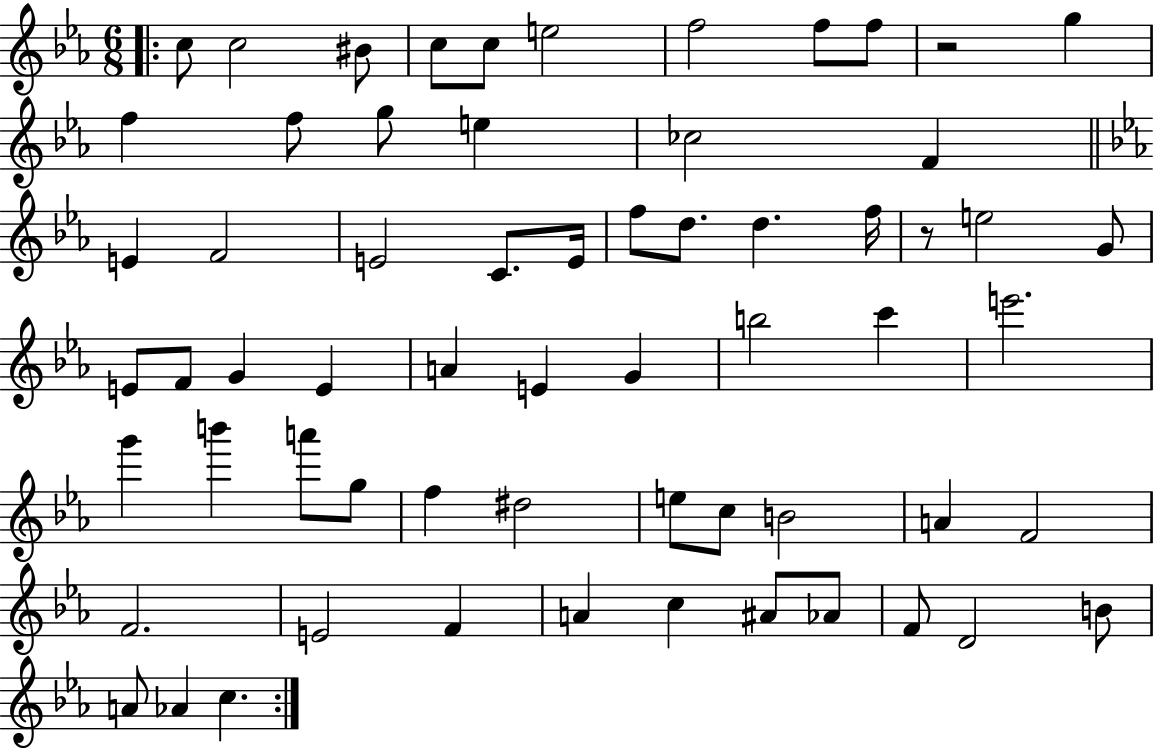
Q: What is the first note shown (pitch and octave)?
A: C5